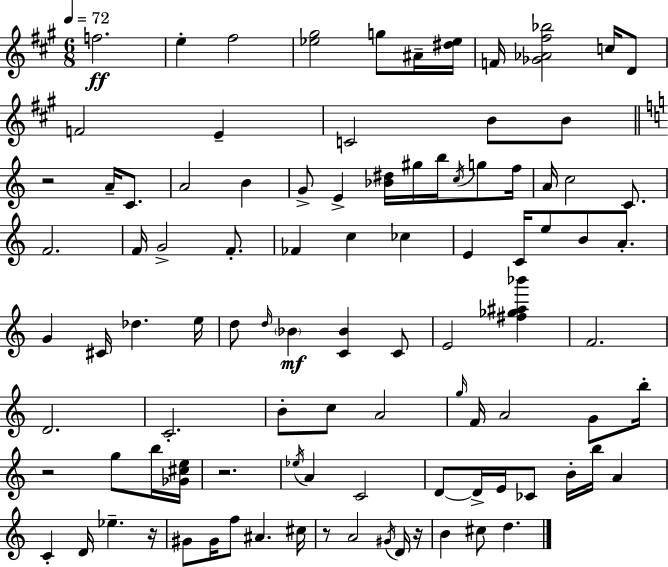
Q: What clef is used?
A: treble